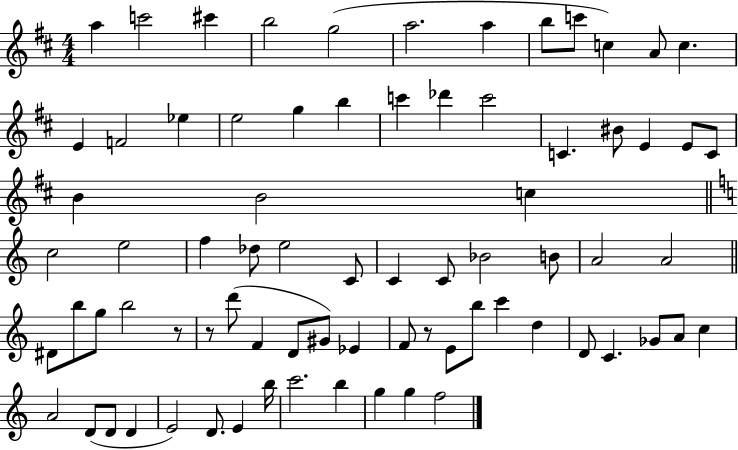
{
  \clef treble
  \numericTimeSignature
  \time 4/4
  \key d \major
  a''4 c'''2 cis'''4 | b''2 g''2( | a''2. a''4 | b''8 c'''8 c''4) a'8 c''4. | \break e'4 f'2 ees''4 | e''2 g''4 b''4 | c'''4 des'''4 c'''2 | c'4. bis'8 e'4 e'8 c'8 | \break b'4 b'2 c''4 | \bar "||" \break \key a \minor c''2 e''2 | f''4 des''8 e''2 c'8 | c'4 c'8 bes'2 b'8 | a'2 a'2 | \break \bar "||" \break \key a \minor dis'8 b''8 g''8 b''2 r8 | r8 d'''8( f'4 d'8 gis'8) ees'4 | f'8 r8 e'8 b''8 c'''4 d''4 | d'8 c'4. ges'8 a'8 c''4 | \break a'2 d'8( d'8 d'4 | e'2) d'8. e'4 b''16 | c'''2. b''4 | g''4 g''4 f''2 | \break \bar "|."
}